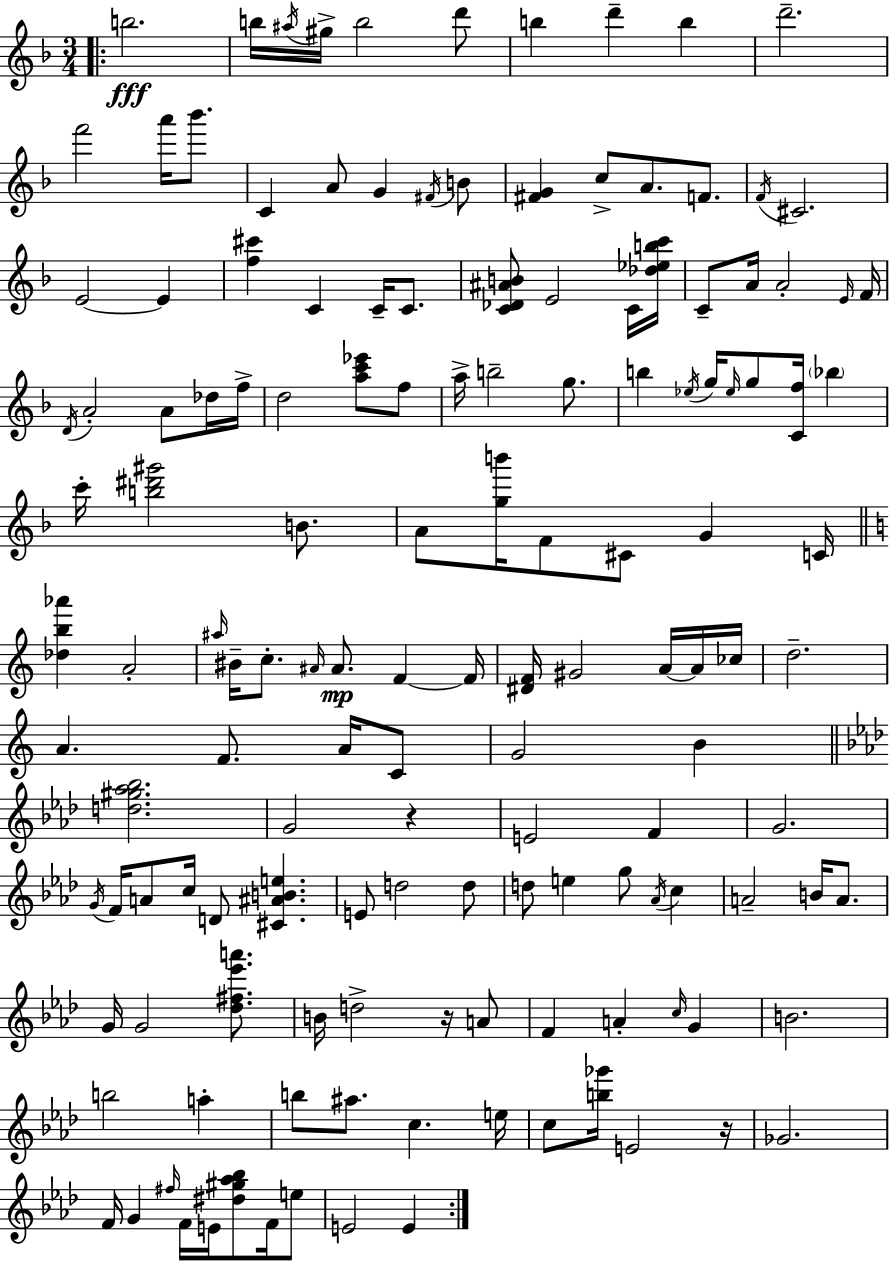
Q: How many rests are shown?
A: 3